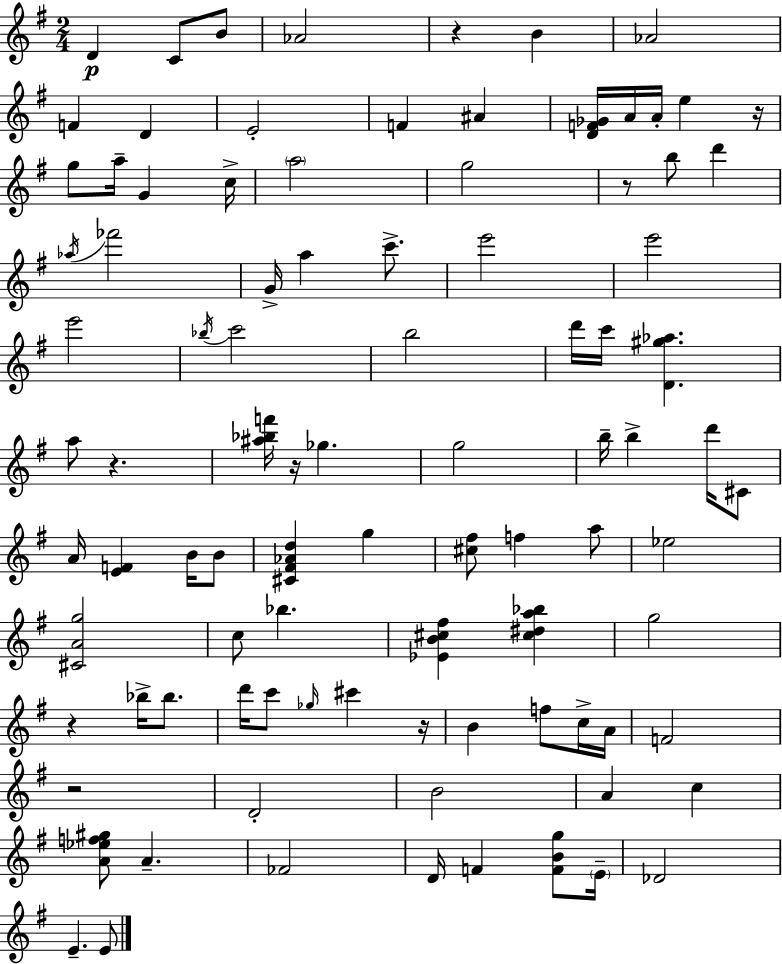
{
  \clef treble
  \numericTimeSignature
  \time 2/4
  \key e \minor
  d'4\p c'8 b'8 | aes'2 | r4 b'4 | aes'2 | \break f'4 d'4 | e'2-. | f'4 ais'4 | <d' f' ges'>16 a'16 a'16-. e''4 r16 | \break g''8 a''16-- g'4 c''16-> | \parenthesize a''2 | g''2 | r8 b''8 d'''4 | \break \acciaccatura { aes''16 } fes'''2 | g'16-> a''4 c'''8.-> | e'''2 | e'''2 | \break e'''2 | \acciaccatura { bes''16 } c'''2 | b''2 | d'''16 c'''16 <d' gis'' aes''>4. | \break a''8 r4. | <ais'' bes'' f'''>16 r16 ges''4. | g''2 | b''16-- b''4-> d'''16 cis'8 | \break a'16 <e' f'>4 b'16 b'8 | <cis' fis' aes' d''>4 g''4 | <cis'' fis''>8 f''4 a''8 | ees''2 | \break <cis' a' g''>2 | c''8 bes''4. | <ees' b' cis'' fis''>4 <cis'' dis'' a'' bes''>4 | g''2 | \break r4 bes''16-> bes''8. | d'''16 c'''8 \grace { ges''16 } cis'''4 r16 | b'4 f''8 c''16-> a'16 | f'2 | \break r2 | d'2-. | b'2 | a'4 c''4 | \break <a' ees'' f'' gis''>8 a'4.-- | fes'2 | d'16 f'4 <f' b' g''>8 \parenthesize e'16-- | des'2 | \break e'4.-- e'8 | \bar "|."
}